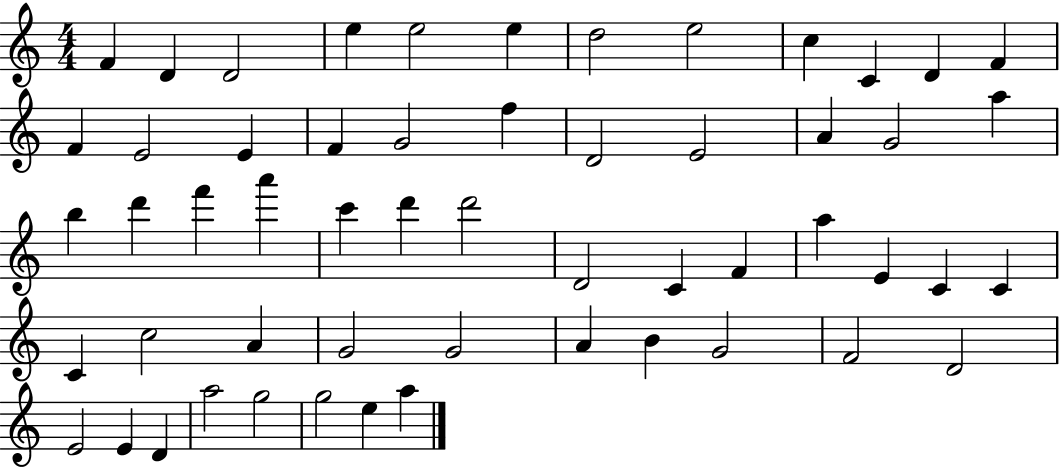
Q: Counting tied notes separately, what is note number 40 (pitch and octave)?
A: A4